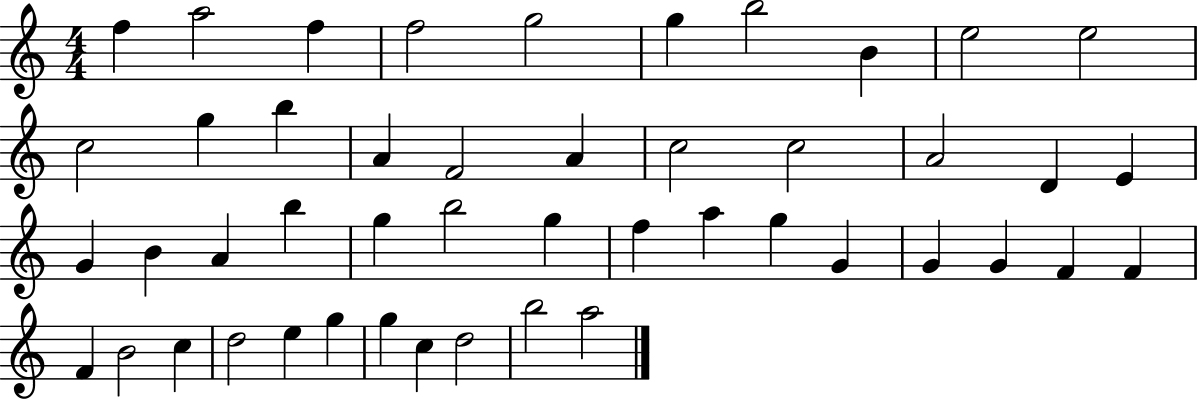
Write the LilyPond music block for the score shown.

{
  \clef treble
  \numericTimeSignature
  \time 4/4
  \key c \major
  f''4 a''2 f''4 | f''2 g''2 | g''4 b''2 b'4 | e''2 e''2 | \break c''2 g''4 b''4 | a'4 f'2 a'4 | c''2 c''2 | a'2 d'4 e'4 | \break g'4 b'4 a'4 b''4 | g''4 b''2 g''4 | f''4 a''4 g''4 g'4 | g'4 g'4 f'4 f'4 | \break f'4 b'2 c''4 | d''2 e''4 g''4 | g''4 c''4 d''2 | b''2 a''2 | \break \bar "|."
}